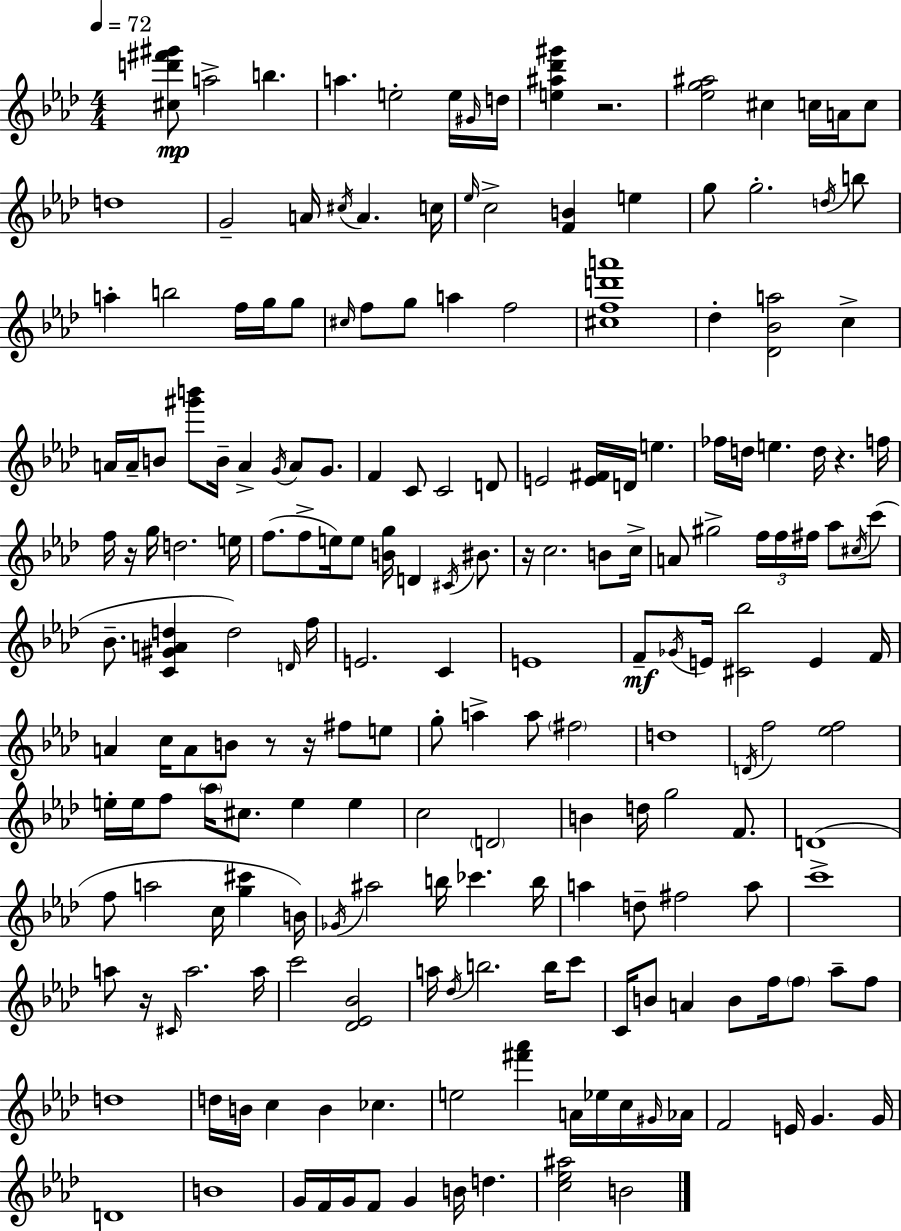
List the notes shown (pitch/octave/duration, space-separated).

[C#5,D6,F#6,G#6]/e A5/h B5/q. A5/q. E5/h E5/s {G#4/s} D5/s [E5,A#5,Db6,G#6]/q R/h. [Eb5,G5,A#5]/h C#5/q C5/s A4/s C5/e D5/w G4/h A4/s {C#5/s} A4/q. C5/s {Eb5/s} C5/h [F4,B4]/q E5/q G5/e G5/h. {D5/s} B5/e A5/q B5/h F5/s G5/s G5/e {C#5/s} F5/e G5/e A5/q F5/h [C#5,F5,D6,A6]/w Db5/q [Db4,Bb4,A5]/h C5/q A4/s A4/s B4/e [G#6,B6]/e B4/s A4/q {G4/s} A4/e G4/e. F4/q C4/e C4/h D4/e E4/h [E4,F#4]/s D4/s E5/q. Fb5/s D5/s E5/q. D5/s R/q. F5/s F5/s R/s G5/s D5/h. E5/s F5/e. F5/e E5/s E5/e [B4,G5]/s D4/q {C#4/s} B#4/e. R/s C5/h. B4/e C5/s A4/e G#5/h 3(F5/s F5/s F#5/s) Ab5/e {C#5/s} C6/e Bb4/e. [C4,G#4,A4,D5]/q D5/h {D4/s} F5/s E4/h. C4/q E4/w F4/e {Gb4/s} E4/s [C#4,Bb5]/h E4/q F4/s A4/q C5/s A4/e B4/e R/e R/s F#5/e E5/e G5/e A5/q A5/e F#5/h D5/w {D4/s} F5/h [Eb5,F5]/h E5/s E5/s F5/e Ab5/s C#5/e. E5/q E5/q C5/h D4/h B4/q D5/s G5/h F4/e. D4/w F5/e A5/h C5/s [G5,C#6]/q B4/s {Gb4/s} A#5/h B5/s Cb6/q. B5/s A5/q D5/e F#5/h A5/e C6/w A5/e R/s {C#4/s} A5/h. A5/s C6/h [Db4,Eb4,Bb4]/h A5/s {Db5/s} B5/h. B5/s C6/e C4/s B4/e A4/q B4/e F5/s F5/e Ab5/e F5/e D5/w D5/s B4/s C5/q B4/q Cb5/q. E5/h [F#6,Ab6]/q A4/s Eb5/s C5/s {G#4/s} Ab4/s F4/h E4/s G4/q. G4/s D4/w B4/w G4/s F4/s G4/s F4/e G4/q B4/s D5/q. [C5,Eb5,A#5]/h B4/h